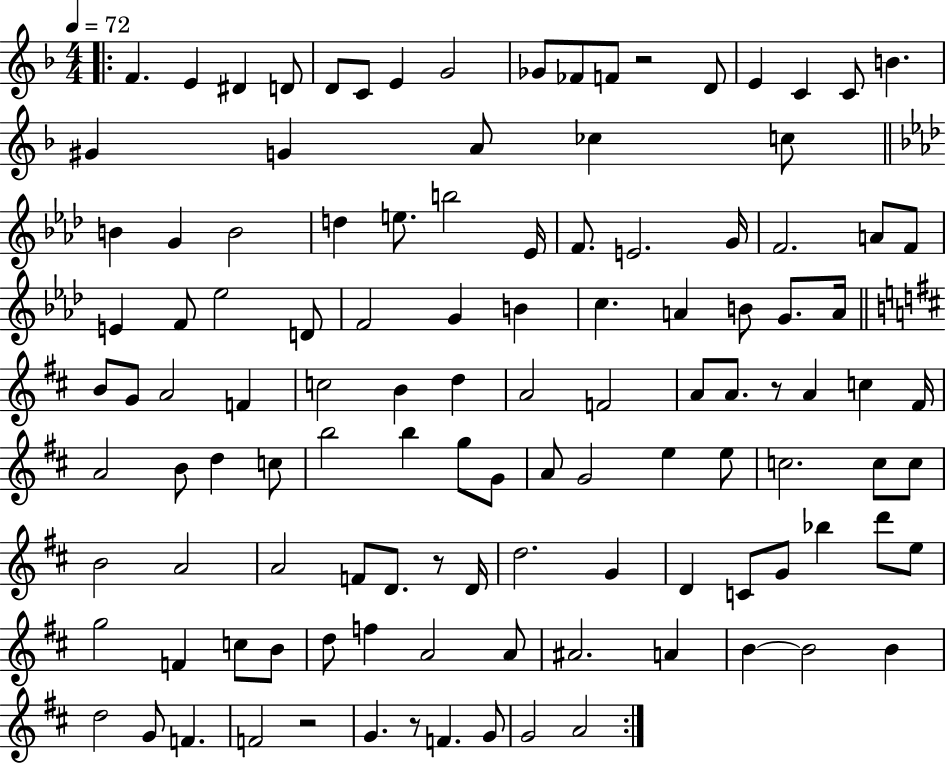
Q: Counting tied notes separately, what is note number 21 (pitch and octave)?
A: C5